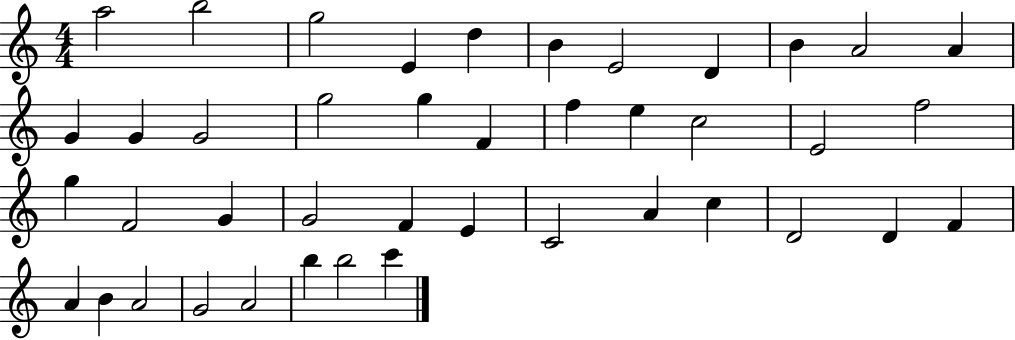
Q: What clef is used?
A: treble